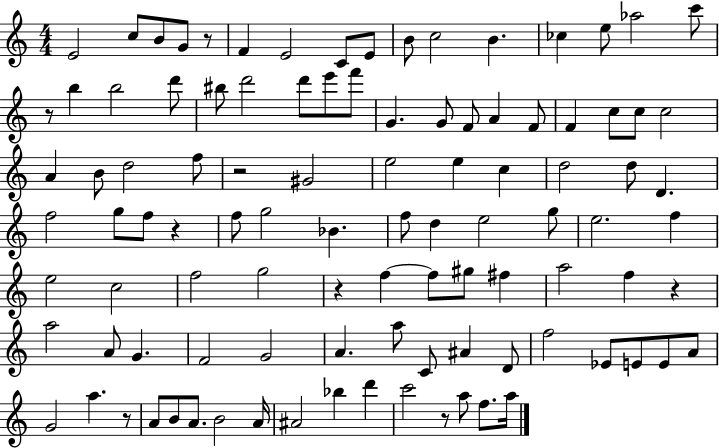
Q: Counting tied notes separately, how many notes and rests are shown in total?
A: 102